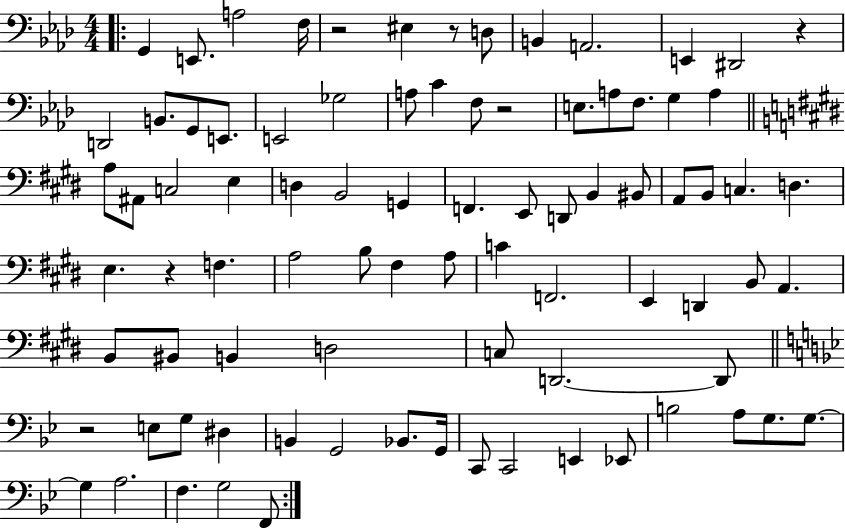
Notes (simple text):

G2/q E2/e. A3/h F3/s R/h E#3/q R/e D3/e B2/q A2/h. E2/q D#2/h R/q D2/h B2/e. G2/e E2/e. E2/h Gb3/h A3/e C4/q F3/e R/h E3/e. A3/e F3/e. G3/q A3/q A3/e A#2/e C3/h E3/q D3/q B2/h G2/q F2/q. E2/e D2/e B2/q B#2/e A2/e B2/e C3/q. D3/q. E3/q. R/q F3/q. A3/h B3/e F#3/q A3/e C4/q F2/h. E2/q D2/q B2/e A2/q. B2/e B#2/e B2/q D3/h C3/e D2/h. D2/e R/h E3/e G3/e D#3/q B2/q G2/h Bb2/e. G2/s C2/e C2/h E2/q Eb2/e B3/h A3/e G3/e. G3/e. G3/q A3/h. F3/q. G3/h F2/e